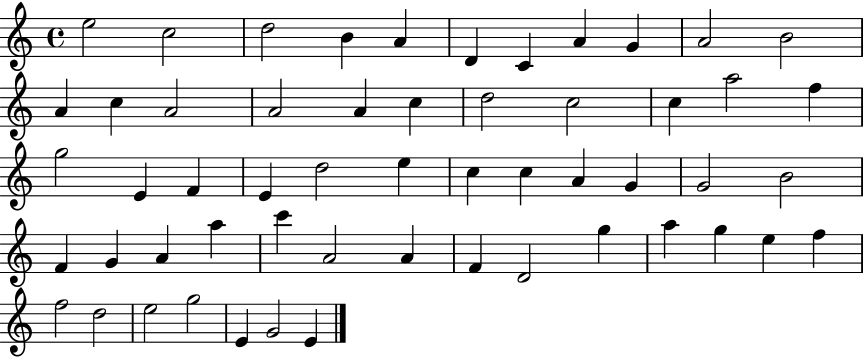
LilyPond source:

{
  \clef treble
  \time 4/4
  \defaultTimeSignature
  \key c \major
  e''2 c''2 | d''2 b'4 a'4 | d'4 c'4 a'4 g'4 | a'2 b'2 | \break a'4 c''4 a'2 | a'2 a'4 c''4 | d''2 c''2 | c''4 a''2 f''4 | \break g''2 e'4 f'4 | e'4 d''2 e''4 | c''4 c''4 a'4 g'4 | g'2 b'2 | \break f'4 g'4 a'4 a''4 | c'''4 a'2 a'4 | f'4 d'2 g''4 | a''4 g''4 e''4 f''4 | \break f''2 d''2 | e''2 g''2 | e'4 g'2 e'4 | \bar "|."
}